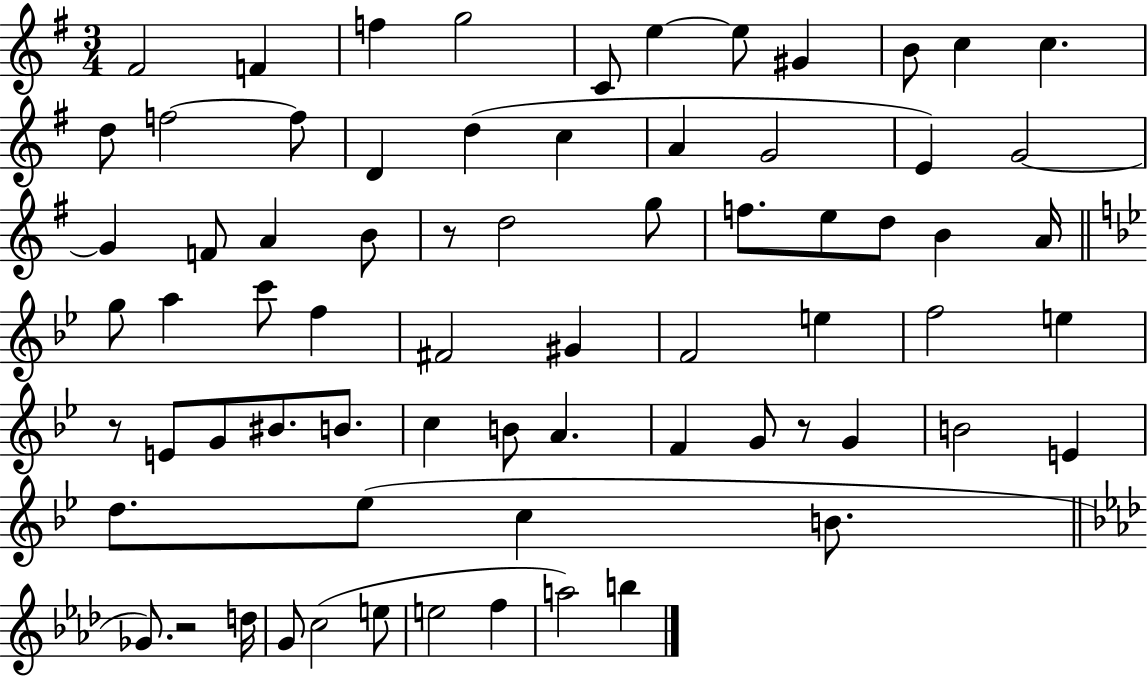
F#4/h F4/q F5/q G5/h C4/e E5/q E5/e G#4/q B4/e C5/q C5/q. D5/e F5/h F5/e D4/q D5/q C5/q A4/q G4/h E4/q G4/h G4/q F4/e A4/q B4/e R/e D5/h G5/e F5/e. E5/e D5/e B4/q A4/s G5/e A5/q C6/e F5/q F#4/h G#4/q F4/h E5/q F5/h E5/q R/e E4/e G4/e B#4/e. B4/e. C5/q B4/e A4/q. F4/q G4/e R/e G4/q B4/h E4/q D5/e. Eb5/e C5/q B4/e. Gb4/e. R/h D5/s G4/e C5/h E5/e E5/h F5/q A5/h B5/q